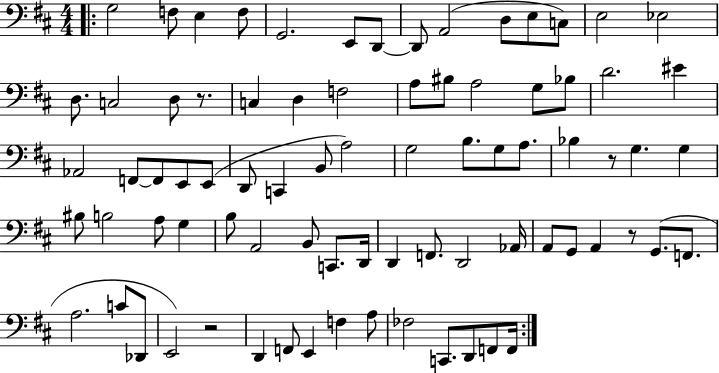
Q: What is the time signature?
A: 4/4